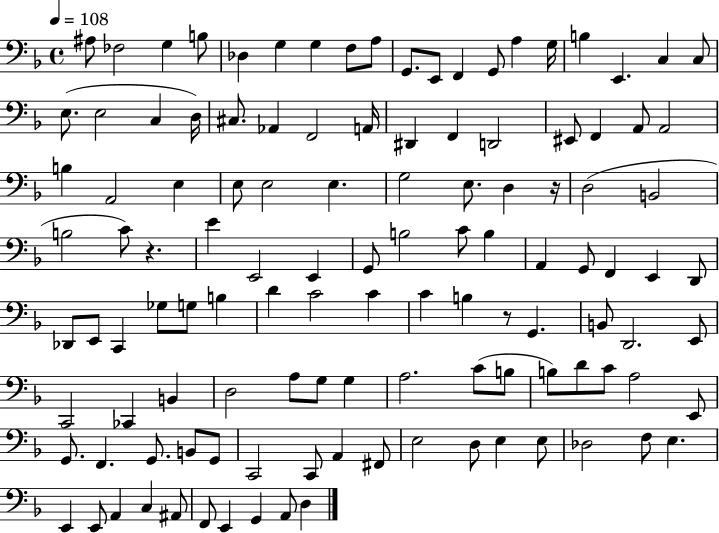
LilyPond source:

{
  \clef bass
  \time 4/4
  \defaultTimeSignature
  \key f \major
  \tempo 4 = 108
  ais8 fes2 g4 b8 | des4 g4 g4 f8 a8 | g,8. e,8 f,4 g,8 a4 g16 | b4 e,4. c4 c8 | \break e8.( e2 c4 d16) | cis8. aes,4 f,2 a,16 | dis,4 f,4 d,2 | eis,8 f,4 a,8 a,2 | \break b4 a,2 e4 | e8 e2 e4. | g2 e8. d4 r16 | d2( b,2 | \break b2 c'8) r4. | e'4 e,2 e,4 | g,8 b2 c'8 b4 | a,4 g,8 f,4 e,4 d,8 | \break des,8 e,8 c,4 ges8 g8 b4 | d'4 c'2 c'4 | c'4 b4 r8 g,4. | b,8 d,2. e,8 | \break c,2 ces,4 b,4 | d2 a8 g8 g4 | a2. c'8( b8 | b8) d'8 c'8 a2 e,8 | \break g,8. f,4. g,8. b,8 g,8 | c,2 c,8 a,4 fis,8 | e2 d8 e4 e8 | des2 f8 e4. | \break e,4 e,8 a,4 c4 ais,8 | f,8 e,4 g,4 a,8 d4 | \bar "|."
}